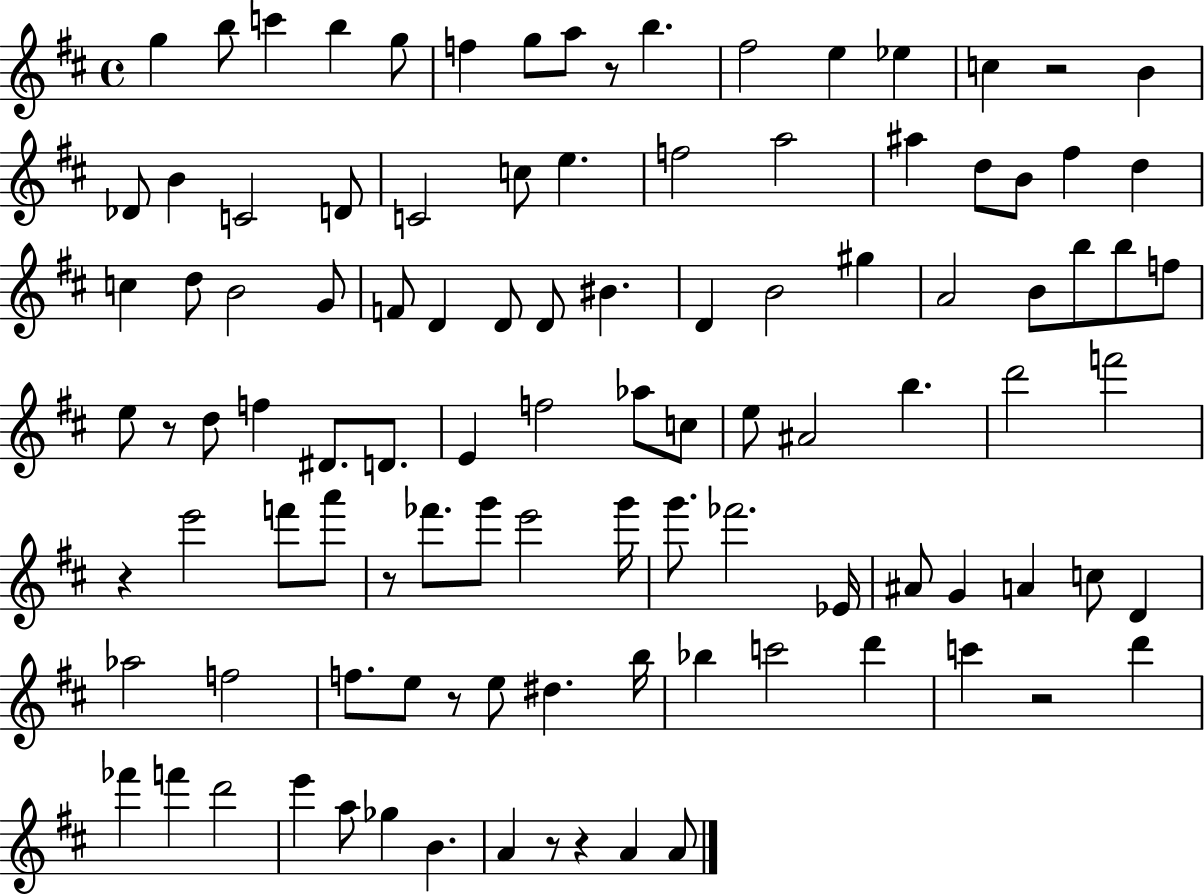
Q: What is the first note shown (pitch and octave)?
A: G5